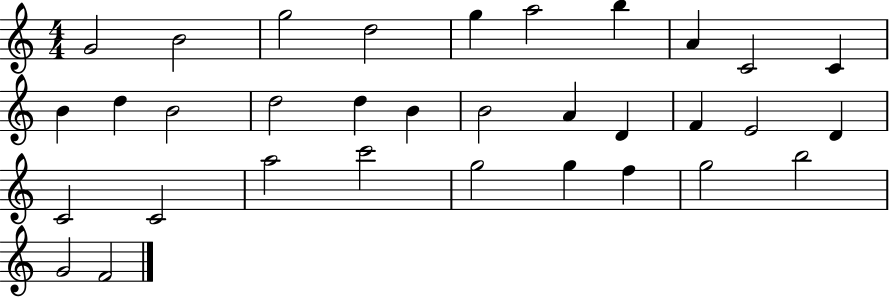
{
  \clef treble
  \numericTimeSignature
  \time 4/4
  \key c \major
  g'2 b'2 | g''2 d''2 | g''4 a''2 b''4 | a'4 c'2 c'4 | \break b'4 d''4 b'2 | d''2 d''4 b'4 | b'2 a'4 d'4 | f'4 e'2 d'4 | \break c'2 c'2 | a''2 c'''2 | g''2 g''4 f''4 | g''2 b''2 | \break g'2 f'2 | \bar "|."
}